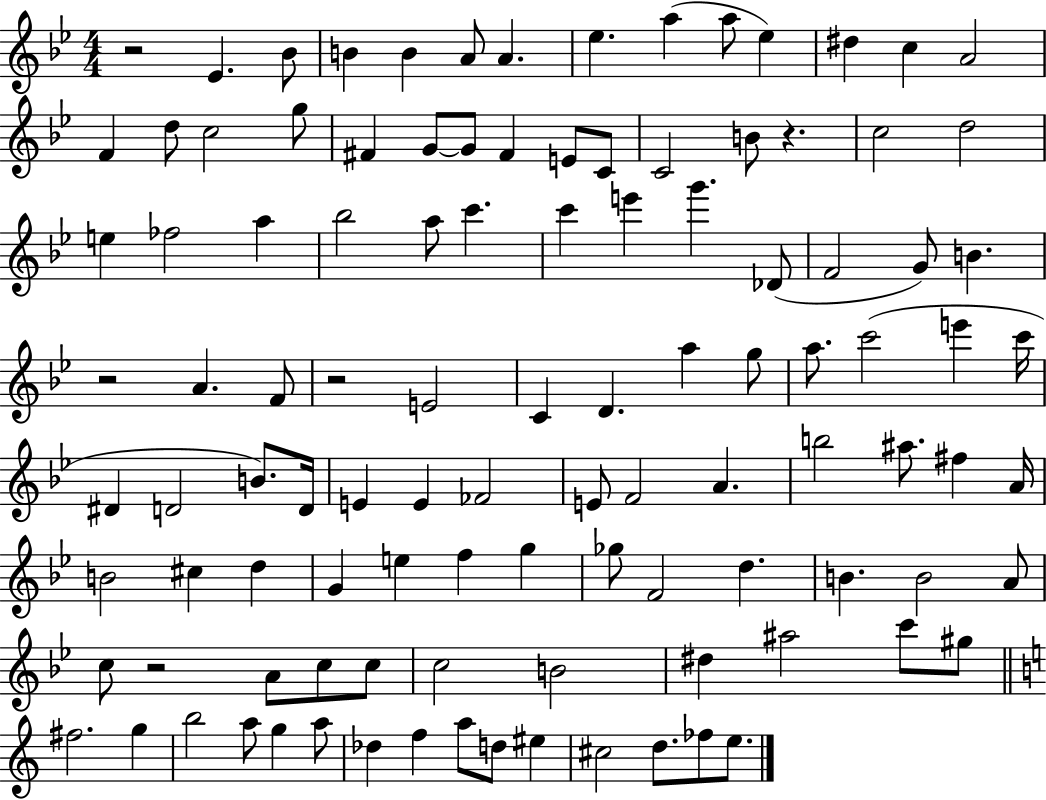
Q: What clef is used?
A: treble